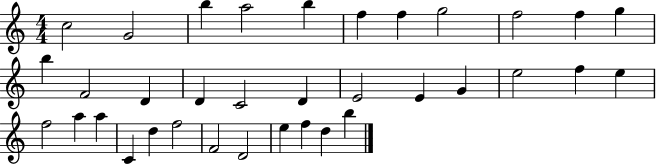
{
  \clef treble
  \numericTimeSignature
  \time 4/4
  \key c \major
  c''2 g'2 | b''4 a''2 b''4 | f''4 f''4 g''2 | f''2 f''4 g''4 | \break b''4 f'2 d'4 | d'4 c'2 d'4 | e'2 e'4 g'4 | e''2 f''4 e''4 | \break f''2 a''4 a''4 | c'4 d''4 f''2 | f'2 d'2 | e''4 f''4 d''4 b''4 | \break \bar "|."
}